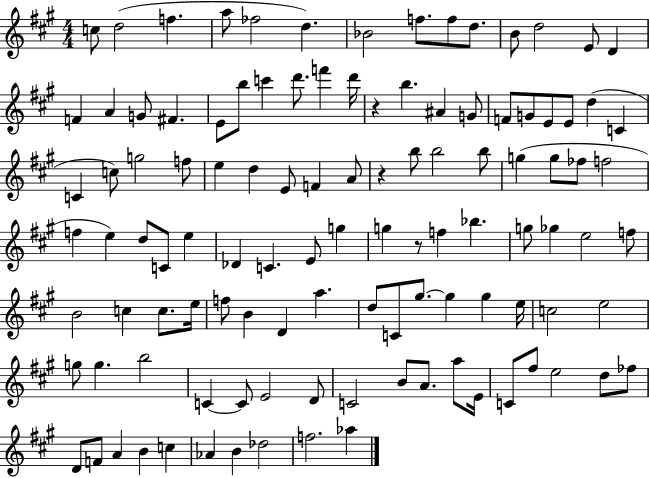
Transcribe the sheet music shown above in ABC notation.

X:1
T:
M:4/4
L:1/8
K:A
=c (d4 =f3 | a _f4 d3) | _B4 =f3/2 =f d3/2 | B d4 E D2 |
=F2 A2 =G ^F3 | E b =c'2 d'3/2 =f'2 d'/2 | z2 b3 ^A2 =G | =F =G E E (d2 =C2 |
=C2 =c) =g4 =f | e2 d2 E =F2 A | z2 b b4 b | (=g2 =g _f =f4 |
=f2 e2) d =C e2 | _D2 =C3 E =g2 | =g2 z =f2 _b3 | =g _g2 e4 =f |
B4 =c2 =c3/2 e/2 | =f B2 D2 a3 | d =C g3/2- g2 g2 e/2 | =c4 e4 |
=g =g3 b4 | =C2- =C E4 D | =C4 B A3/2 a E/2 | =C f e4 d _f |
D =F A2 B2 =c2 | _A2 B2 _d4 | =f6 _a2 |]